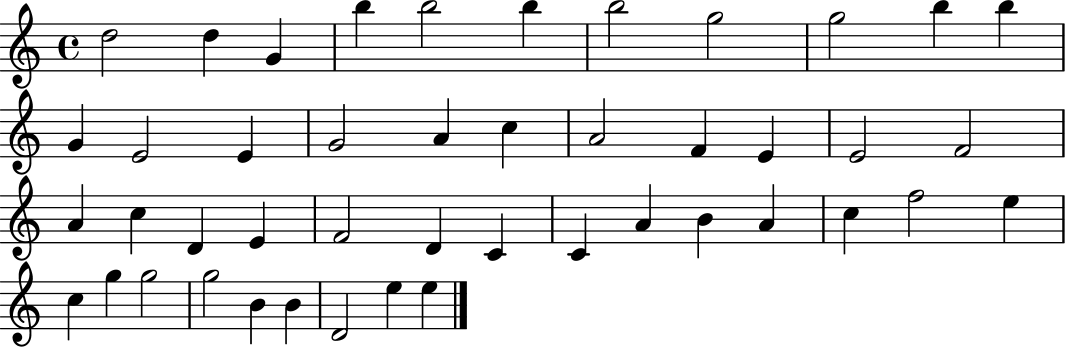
{
  \clef treble
  \time 4/4
  \defaultTimeSignature
  \key c \major
  d''2 d''4 g'4 | b''4 b''2 b''4 | b''2 g''2 | g''2 b''4 b''4 | \break g'4 e'2 e'4 | g'2 a'4 c''4 | a'2 f'4 e'4 | e'2 f'2 | \break a'4 c''4 d'4 e'4 | f'2 d'4 c'4 | c'4 a'4 b'4 a'4 | c''4 f''2 e''4 | \break c''4 g''4 g''2 | g''2 b'4 b'4 | d'2 e''4 e''4 | \bar "|."
}